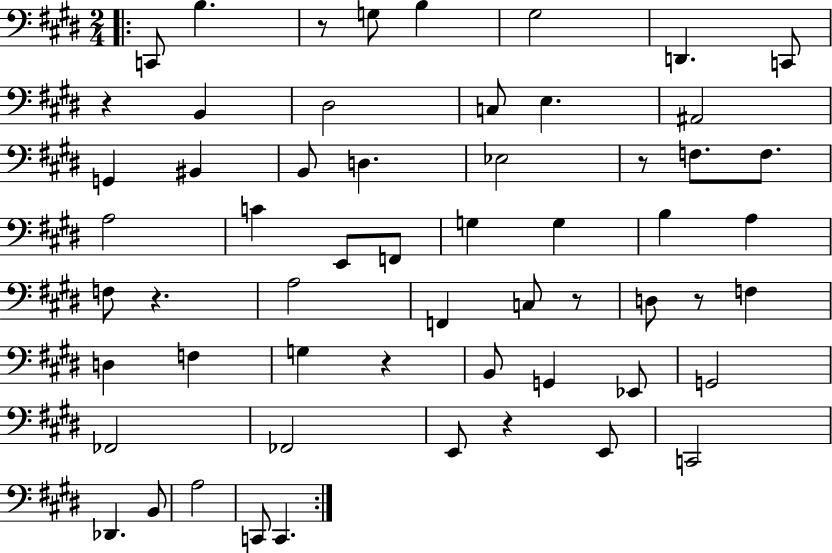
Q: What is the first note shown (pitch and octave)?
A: C2